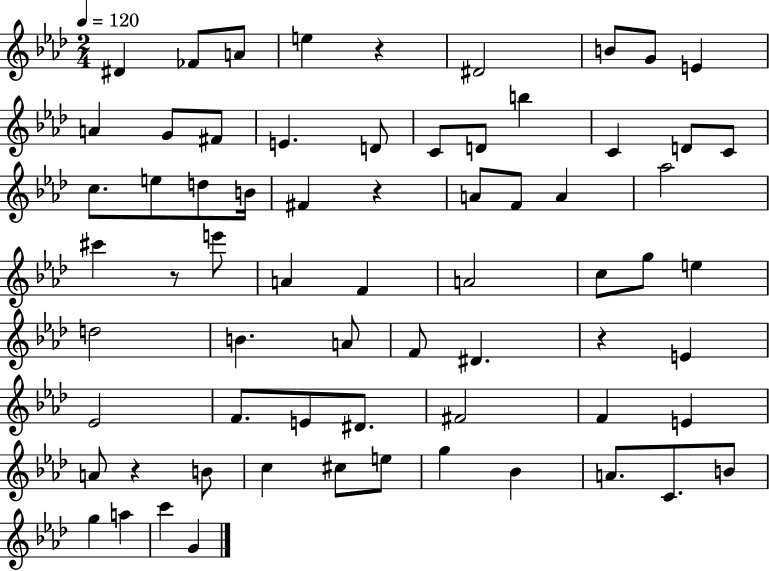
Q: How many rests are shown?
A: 5